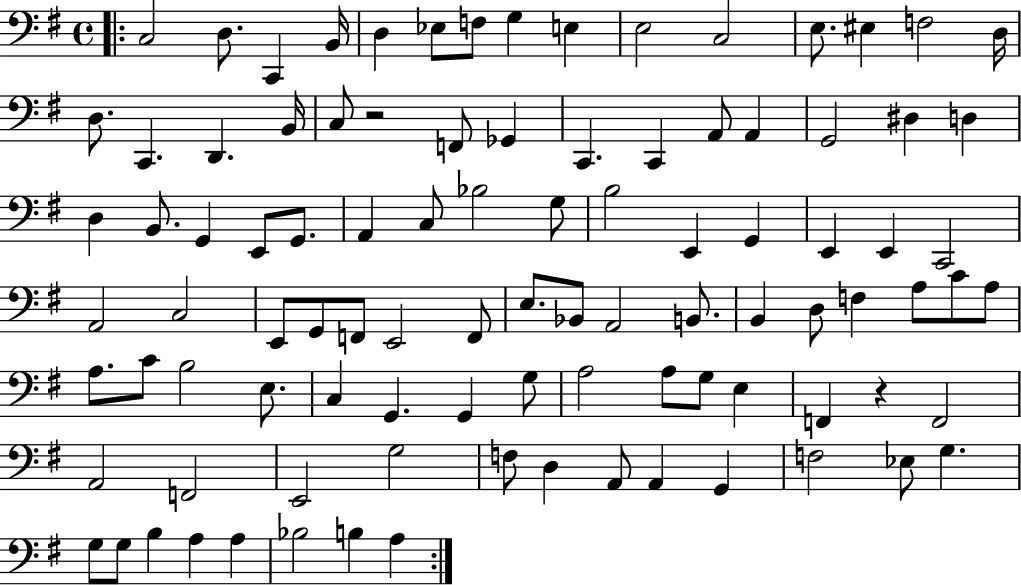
C3/h D3/e. C2/q B2/s D3/q Eb3/e F3/e G3/q E3/q E3/h C3/h E3/e. E#3/q F3/h D3/s D3/e. C2/q. D2/q. B2/s C3/e R/h F2/e Gb2/q C2/q. C2/q A2/e A2/q G2/h D#3/q D3/q D3/q B2/e. G2/q E2/e G2/e. A2/q C3/e Bb3/h G3/e B3/h E2/q G2/q E2/q E2/q C2/h A2/h C3/h E2/e G2/e F2/e E2/h F2/e E3/e. Bb2/e A2/h B2/e. B2/q D3/e F3/q A3/e C4/e A3/e A3/e. C4/e B3/h E3/e. C3/q G2/q. G2/q G3/e A3/h A3/e G3/e E3/q F2/q R/q F2/h A2/h F2/h E2/h G3/h F3/e D3/q A2/e A2/q G2/q F3/h Eb3/e G3/q. G3/e G3/e B3/q A3/q A3/q Bb3/h B3/q A3/q